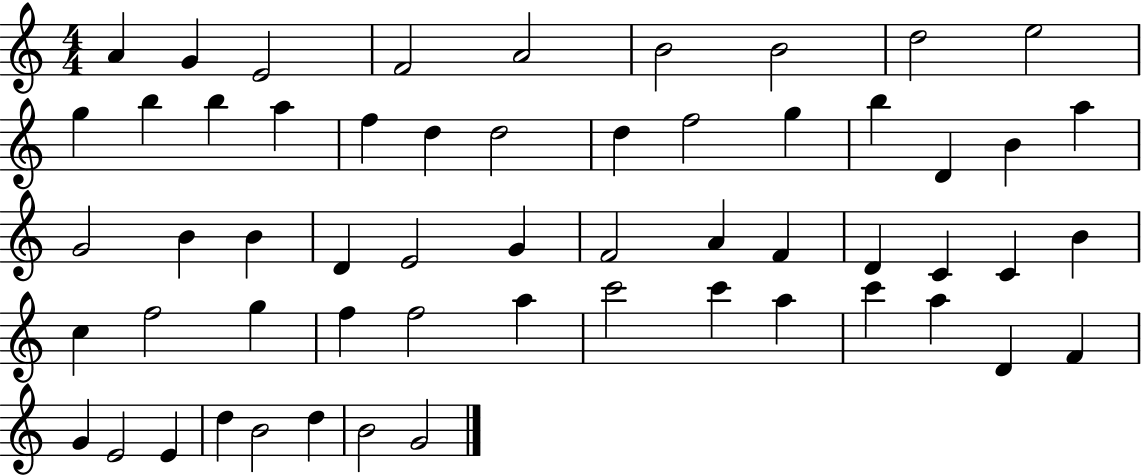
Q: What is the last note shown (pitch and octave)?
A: G4